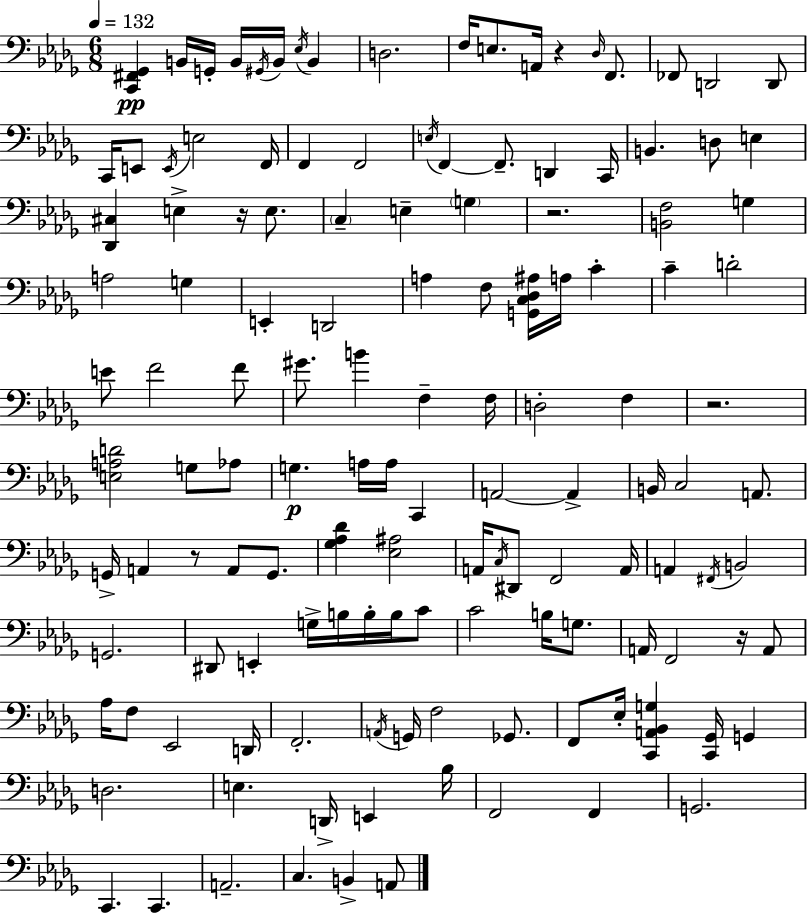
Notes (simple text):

[C2,F#2,Gb2]/q B2/s G2/s B2/s {G#2/s} B2/s {Eb3/s} B2/q D3/h. F3/s E3/e. A2/s R/q {Db3/s} F2/e. Fb2/e D2/h D2/e C2/s E2/e {E2/s} E3/h F2/s F2/q F2/h {E3/s} F2/q F2/e. D2/q C2/s B2/q. D3/e E3/q [Db2,C#3]/q E3/q R/s E3/e. C3/q E3/q G3/q R/h. [B2,F3]/h G3/q A3/h G3/q E2/q D2/h A3/q F3/e [G2,C3,Db3,A#3]/s A3/s C4/q C4/q D4/h E4/e F4/h F4/e G#4/e. B4/q F3/q F3/s D3/h F3/q R/h. [E3,A3,D4]/h G3/e Ab3/e G3/q. A3/s A3/s C2/q A2/h A2/q B2/s C3/h A2/e. G2/s A2/q R/e A2/e G2/e. [Gb3,Ab3,Db4]/q [Eb3,A#3]/h A2/s {C3/s} D#2/e F2/h A2/s A2/q {F#2/s} B2/h G2/h. D#2/e E2/q G3/s B3/s B3/s B3/s C4/e C4/h B3/s G3/e. A2/s F2/h R/s A2/e Ab3/s F3/e Eb2/h D2/s F2/h. {A2/s} G2/s F3/h Gb2/e. F2/e Eb3/s [C2,A2,Bb2,G3]/q [C2,Gb2]/s G2/q D3/h. E3/q. D2/s E2/q Bb3/s F2/h F2/q G2/h. C2/q. C2/q. A2/h. C3/q. B2/q A2/e